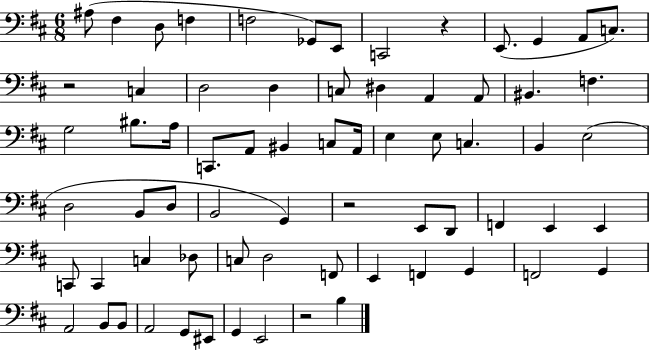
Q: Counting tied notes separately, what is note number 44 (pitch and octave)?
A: E2